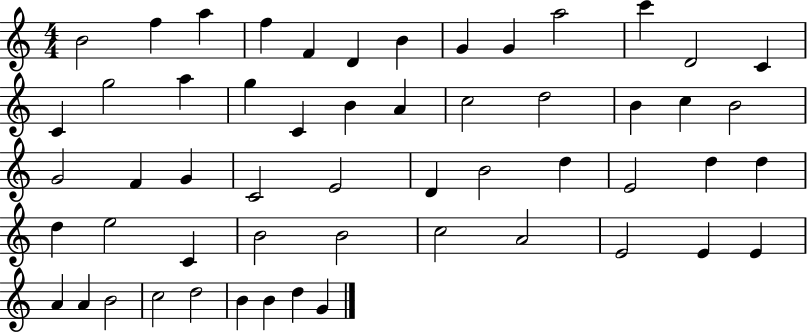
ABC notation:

X:1
T:
M:4/4
L:1/8
K:C
B4 f2 a2 | f2 F2 D2 B2 | G2 G2 a4 | c'2 D4 C2 |
C2 g4 a2 | g2 C2 B2 A2 | c4 d4 | B2 c2 B4 |
G4 F2 G2 | C4 E4 | D2 B4 d2 | E4 d2 d2 |
d2 e4 C2 | B4 B4 | c4 A4 | E4 E2 E2 |
A2 A2 B4 | c4 d4 | B2 B2 d2 G2 |]